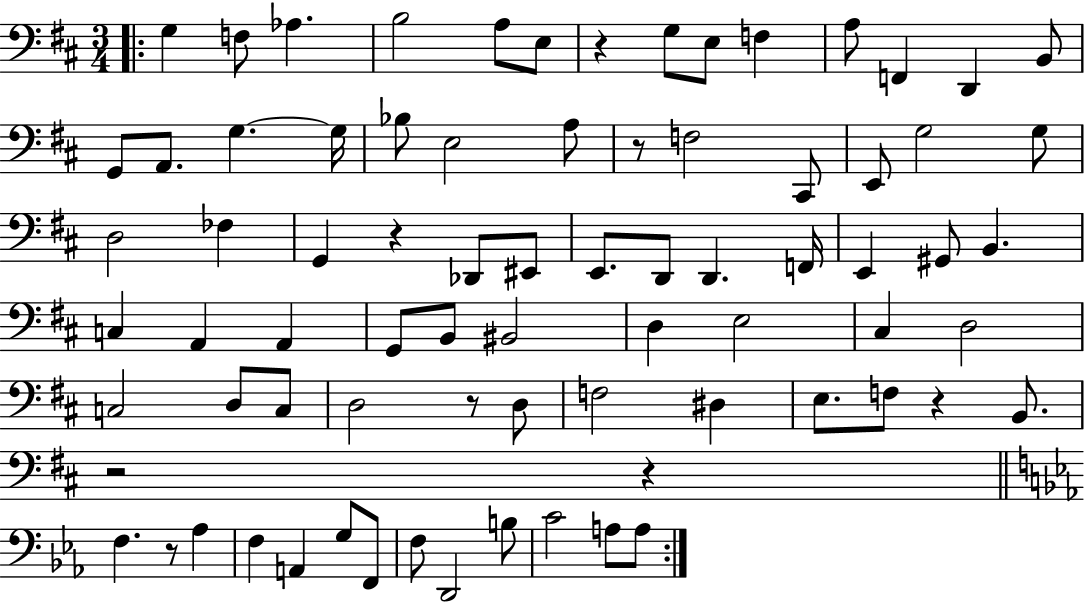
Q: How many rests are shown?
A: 8